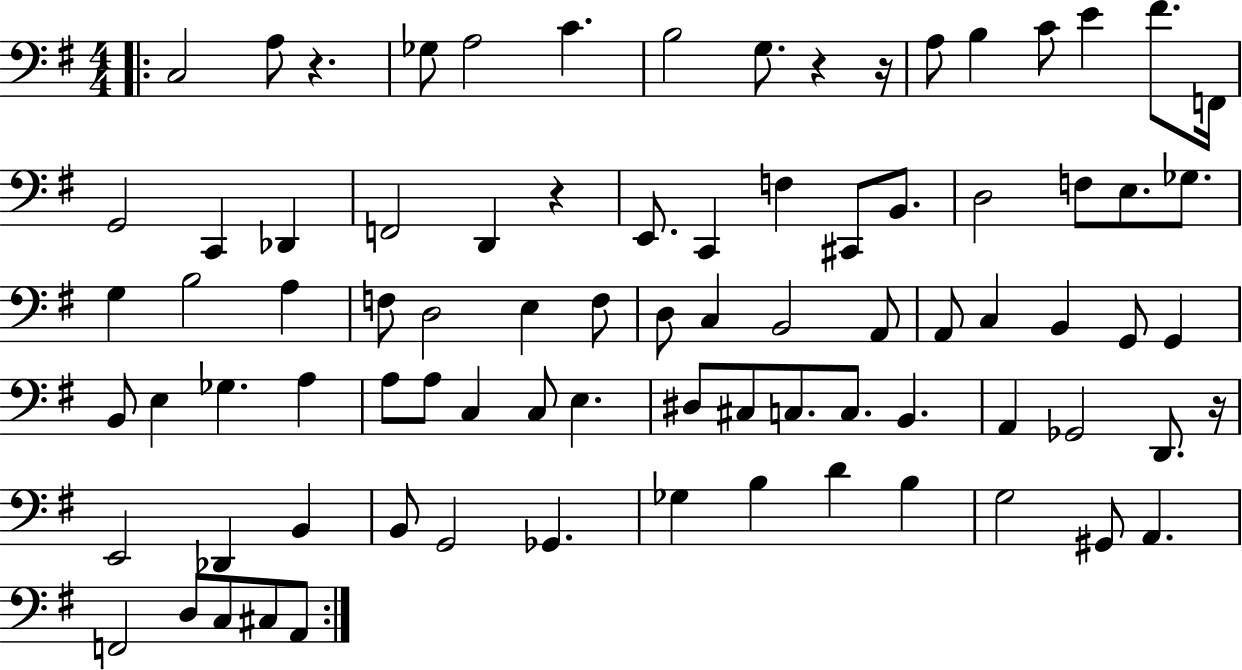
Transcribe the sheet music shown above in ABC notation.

X:1
T:
M:4/4
L:1/8
K:G clef=bass
|: C,4 A, z3 | _G, A,4 C3 | B,4 G,3/2 z2 z/2 | A, B,2 C E2 F3/2 =F,,/2 |
G,,4 C,,2 _D,,2 | =F,,4 D,,2 z2 | E,,3/2 C,,2 =F,2 ^C,, B,,3/2 | D,4 =F, E,3/2 _G,3/2 |
G,2 B,4 A,2 | =F, D,4 E,2 =F, | D, C,2 B,,4 A,, | A,, C,2 B,,2 G,, G,,2 |
B,, E,2 _G,3 A,2 | A, A, C,2 C, E,3 | ^D, ^C, =C,3/2 =C,3/2 B,,3 | A,,2 _G,,4 D,,3/2 z/2 |
E,,4 _D,,2 B,,2 | B,, G,,4 _G,,3 | _G,2 B,2 D2 B,2 | G,4 ^G,, A,,3 |
=F,,4 D, C, ^C, A,, :|